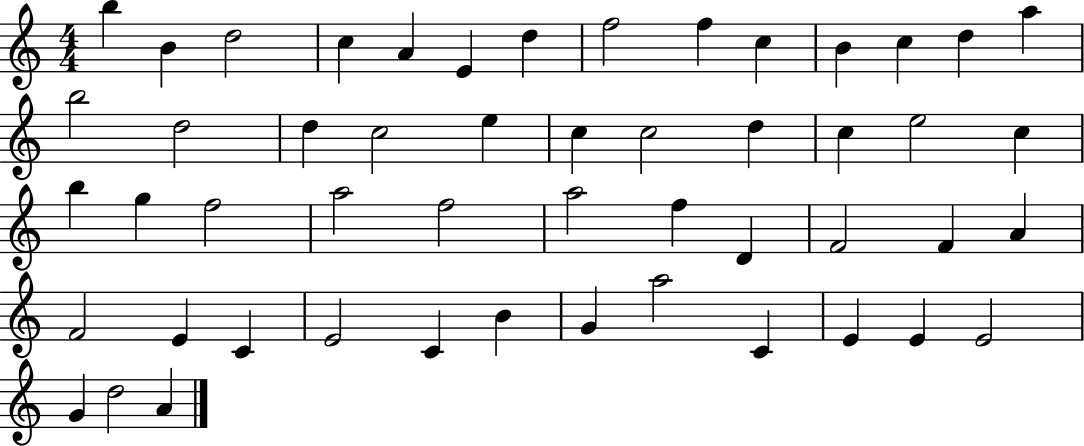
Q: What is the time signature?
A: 4/4